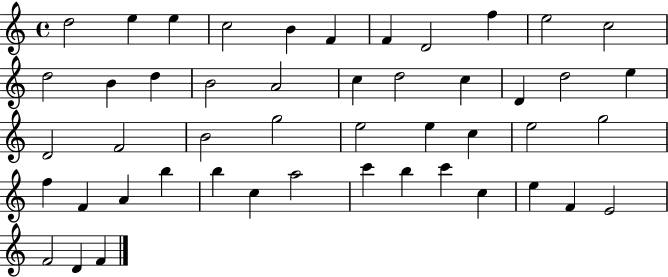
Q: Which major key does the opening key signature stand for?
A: C major